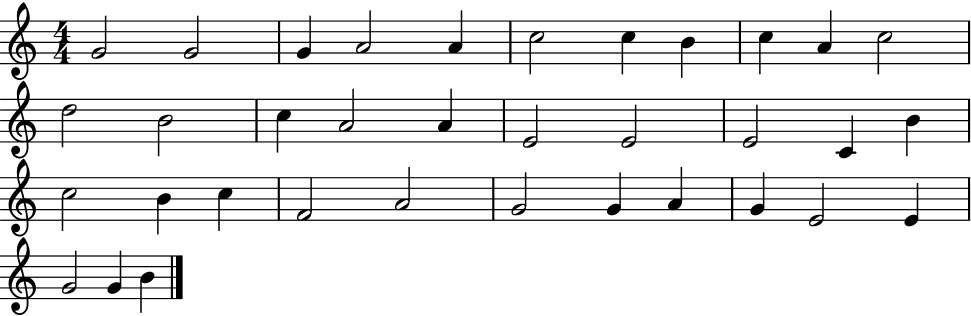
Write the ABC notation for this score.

X:1
T:
M:4/4
L:1/8
K:C
G4 G4 | G2 A4 A2 | c4 c2 B2 | c2 A2 c4 |
d4 B4 | c2 A4 A2 | E4 E4 | E4 C2 B2 |
c4 B2 c2 | F4 A4 | G4 G2 A2 | G2 E4 E2 |
G4 G2 B2 |]